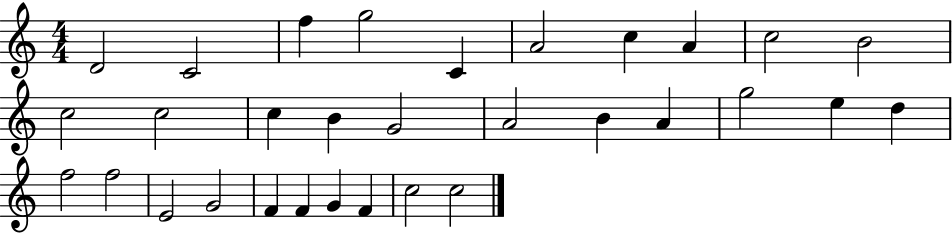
D4/h C4/h F5/q G5/h C4/q A4/h C5/q A4/q C5/h B4/h C5/h C5/h C5/q B4/q G4/h A4/h B4/q A4/q G5/h E5/q D5/q F5/h F5/h E4/h G4/h F4/q F4/q G4/q F4/q C5/h C5/h